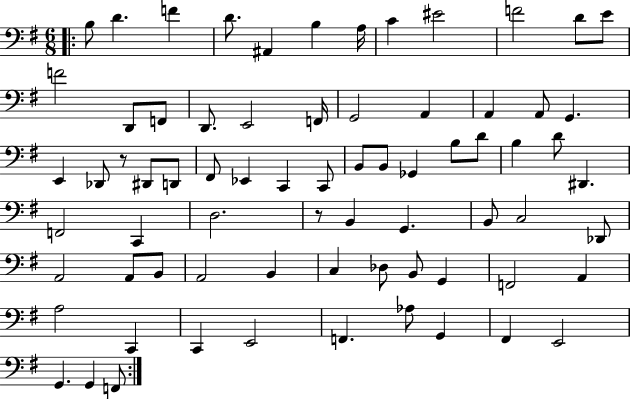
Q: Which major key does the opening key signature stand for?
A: G major